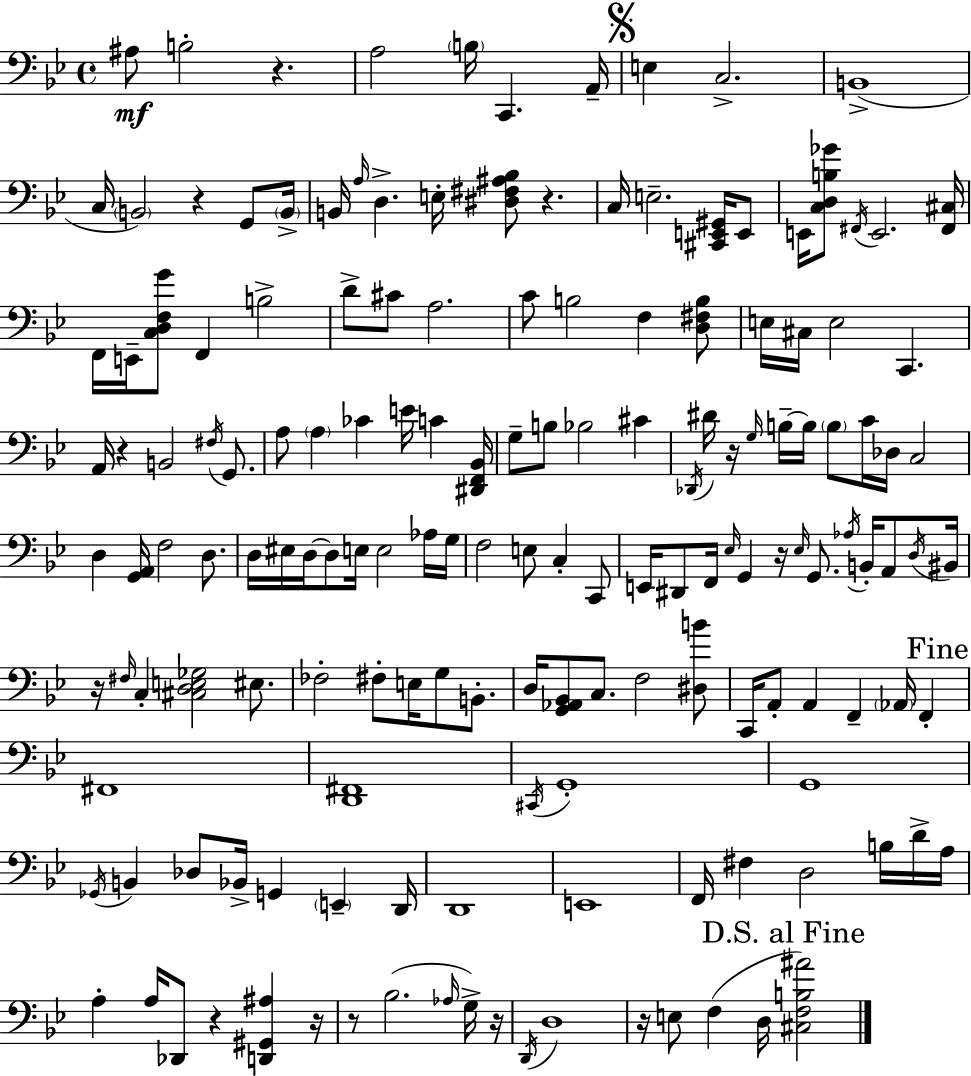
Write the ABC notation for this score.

X:1
T:
M:C
L:1/8
K:Gm clef=bass
!mf!^A, .=B,4 z3 | A,4 =B,/2 C,,3 !tenuto!A,,/2 !segno!| =E,2 !accent!C,6 | (!accent!=B,,8 |
C,/2 =B,,4) z2 G,, !accent!=B,,/2 | =B,,/2 {A,/2} !accent!D,3 .=E,/2 [^D,^F,^A,_B,] z3 | C,/2 !tenuto!=E,6 [^C,,=E,,^G,,]/2 =E,, | =E,,/2 [C,D,=B,_G] {/^F,,/2} =E,,6 [^F,,^C,]/2 |
F,,/2 !tenuto!=E,,/2 [C,D,F,G] F,,2 !accent!=B,4 | !accent!D ^C A,6 | C =B,4 F,2 [D,^F,=B,] | =E,/2 ^C,/2 =E,4 =C,,3 |
A,,/2 z2 =B,,4 {/^F,/2} G,,3/2 | A, A,2 _C2 =E/2 =C2 [^D,,F,,B,,]/2 | !tenuto!G, =B, _B,4 ^C2 | {/_D,,/2} ^D/2 z/2 {G,/2} !tenuto!=B,/2- =B,/2 =B, C/2 _D,/2 C,4 |
D,2 [G,,A,,]/2 F,4 D,3/2 | D,/2 ^E,/2 D,/2- D, =E,/2 =E,4 _A,/2 G,/2 | F,4 =E, .C,2 C,, | =E,,/2 ^D,, F,,/2 {_E,/2} G,,2 z/2 {_E,/2} G,,3/2 {/_A,/2} .=B,,/2 =A,, {/=D,/2} ^B,,/2 |
z/2 {^F,/2} .C,2 [^C,D,=E,_G,]4 ^E,3/2 | ._F,4 .^F, =E,/2 G, .=B,,3/2 | D,/2 [G,,_A,,B,,] C,3/2 F,4 [^D,=B] | C,,/2 .A,, A,,2 !tenuto!F,,2 _A,,/2 .F,,2 "^Fine"|
^F,,8 | [D,,^F,,]8 | {/^C,,/2} .G,,8 | G,,8 |
{/_G,,/2} =B,,2 _D, !accent!_B,,/2 =G,,2 !tenuto!=E,,2 =D,,/2 | D,,8 | =E,,8 | F,,/2 ^F,2 D,4 =B,/2 !accent!D/2 A,/2 |
.A,2 A,/2 _D,, z2 [=D,,^G,,^A,]2 z/2 | z (B,6 {_A,/2} !accent!G,/2) z/2 | {/D,,/2} D,8 | z/2 =E, (F,2 D,/2 [^C,F,=B,^A]4) "^D.S. al Fine"|]